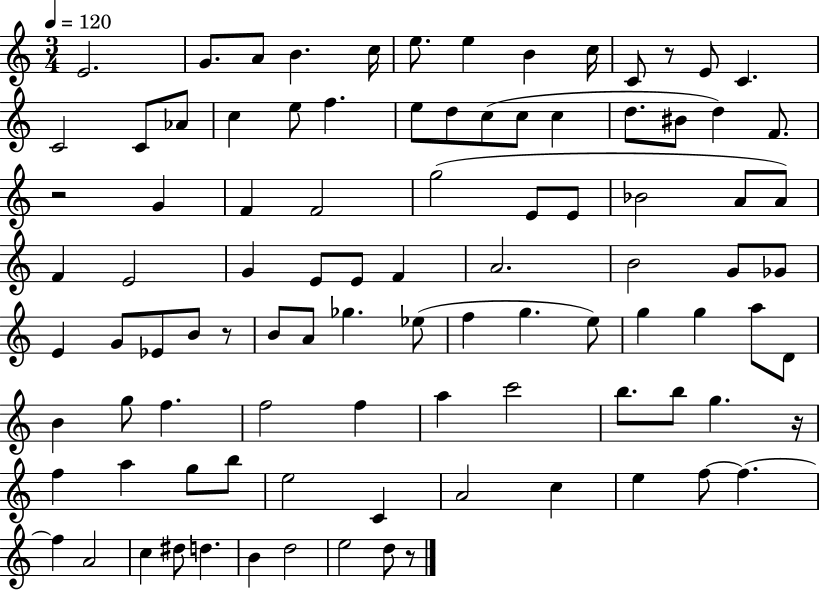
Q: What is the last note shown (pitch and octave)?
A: D5